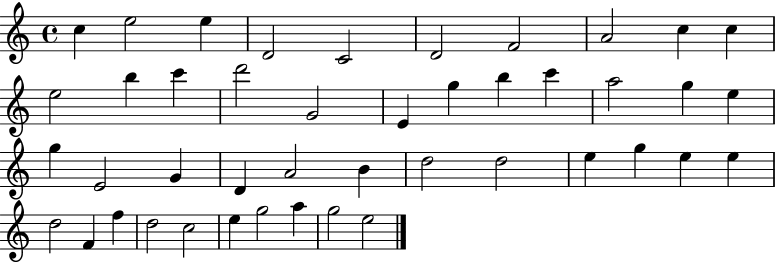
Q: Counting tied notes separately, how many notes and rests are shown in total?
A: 44